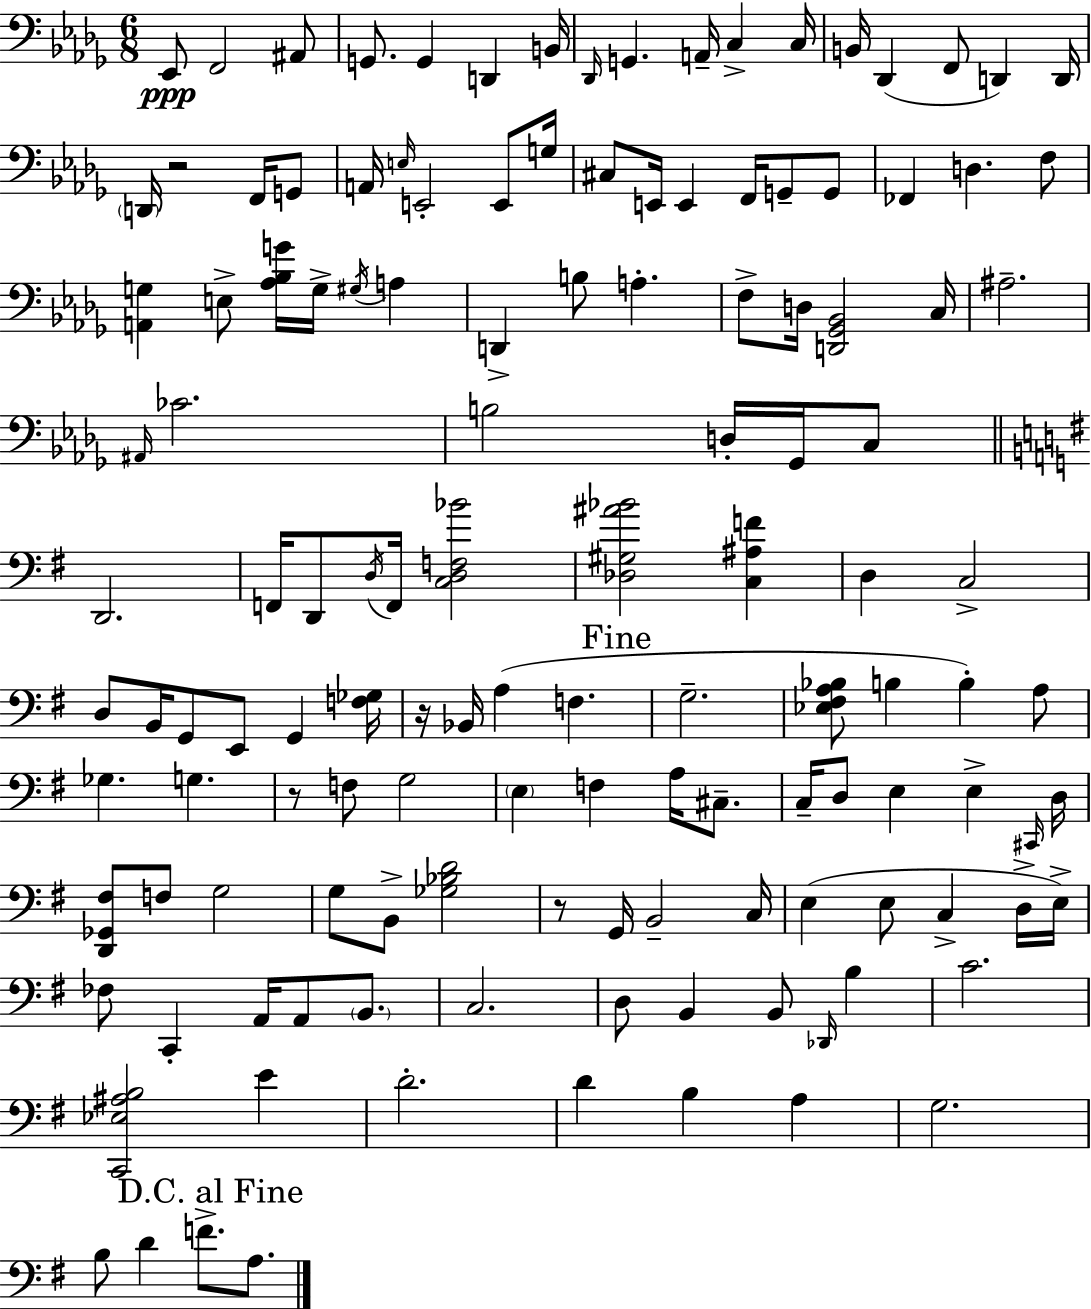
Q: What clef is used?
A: bass